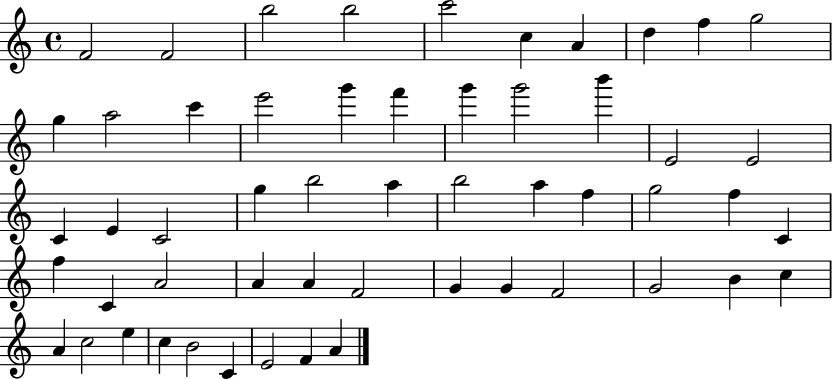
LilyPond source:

{
  \clef treble
  \time 4/4
  \defaultTimeSignature
  \key c \major
  f'2 f'2 | b''2 b''2 | c'''2 c''4 a'4 | d''4 f''4 g''2 | \break g''4 a''2 c'''4 | e'''2 g'''4 f'''4 | g'''4 g'''2 b'''4 | e'2 e'2 | \break c'4 e'4 c'2 | g''4 b''2 a''4 | b''2 a''4 f''4 | g''2 f''4 c'4 | \break f''4 c'4 a'2 | a'4 a'4 f'2 | g'4 g'4 f'2 | g'2 b'4 c''4 | \break a'4 c''2 e''4 | c''4 b'2 c'4 | e'2 f'4 a'4 | \bar "|."
}